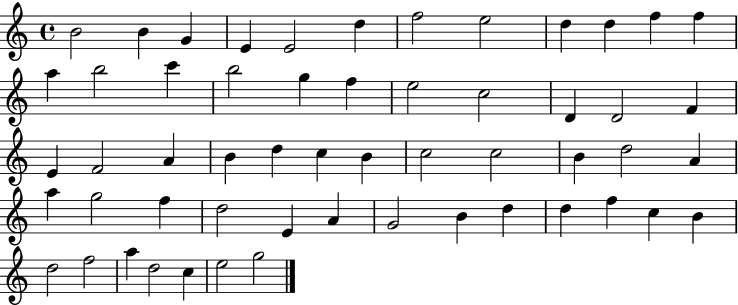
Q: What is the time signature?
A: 4/4